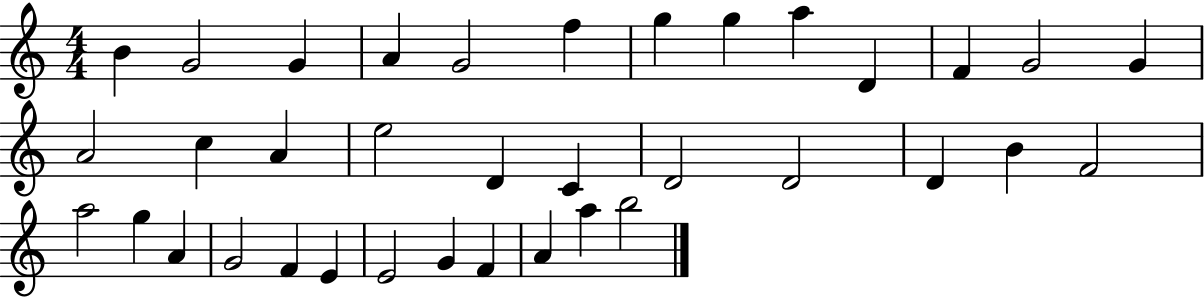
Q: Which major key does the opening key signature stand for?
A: C major